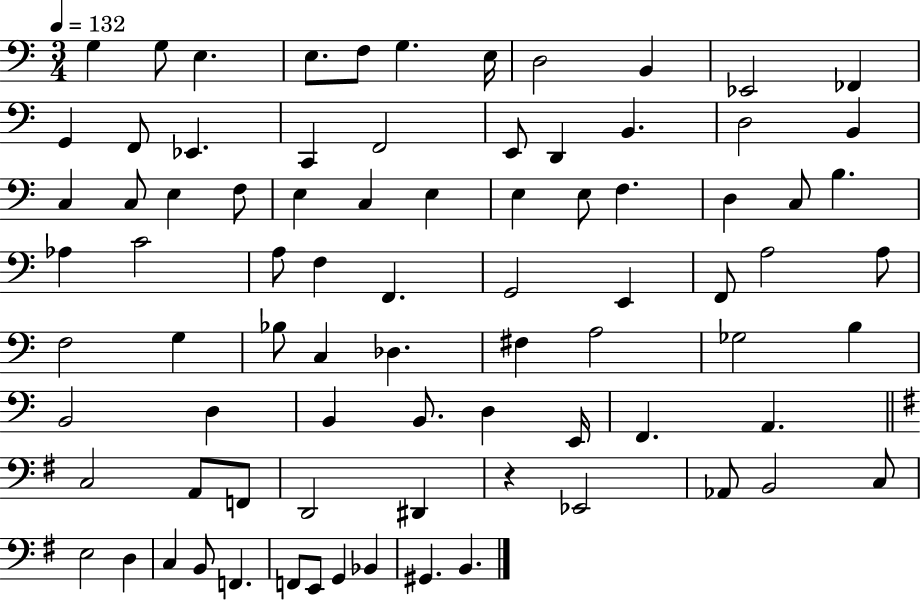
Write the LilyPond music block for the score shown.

{
  \clef bass
  \numericTimeSignature
  \time 3/4
  \key c \major
  \tempo 4 = 132
  g4 g8 e4. | e8. f8 g4. e16 | d2 b,4 | ees,2 fes,4 | \break g,4 f,8 ees,4. | c,4 f,2 | e,8 d,4 b,4. | d2 b,4 | \break c4 c8 e4 f8 | e4 c4 e4 | e4 e8 f4. | d4 c8 b4. | \break aes4 c'2 | a8 f4 f,4. | g,2 e,4 | f,8 a2 a8 | \break f2 g4 | bes8 c4 des4. | fis4 a2 | ges2 b4 | \break b,2 d4 | b,4 b,8. d4 e,16 | f,4. a,4. | \bar "||" \break \key g \major c2 a,8 f,8 | d,2 dis,4 | r4 ees,2 | aes,8 b,2 c8 | \break e2 d4 | c4 b,8 f,4. | f,8 e,8 g,4 bes,4 | gis,4. b,4. | \break \bar "|."
}